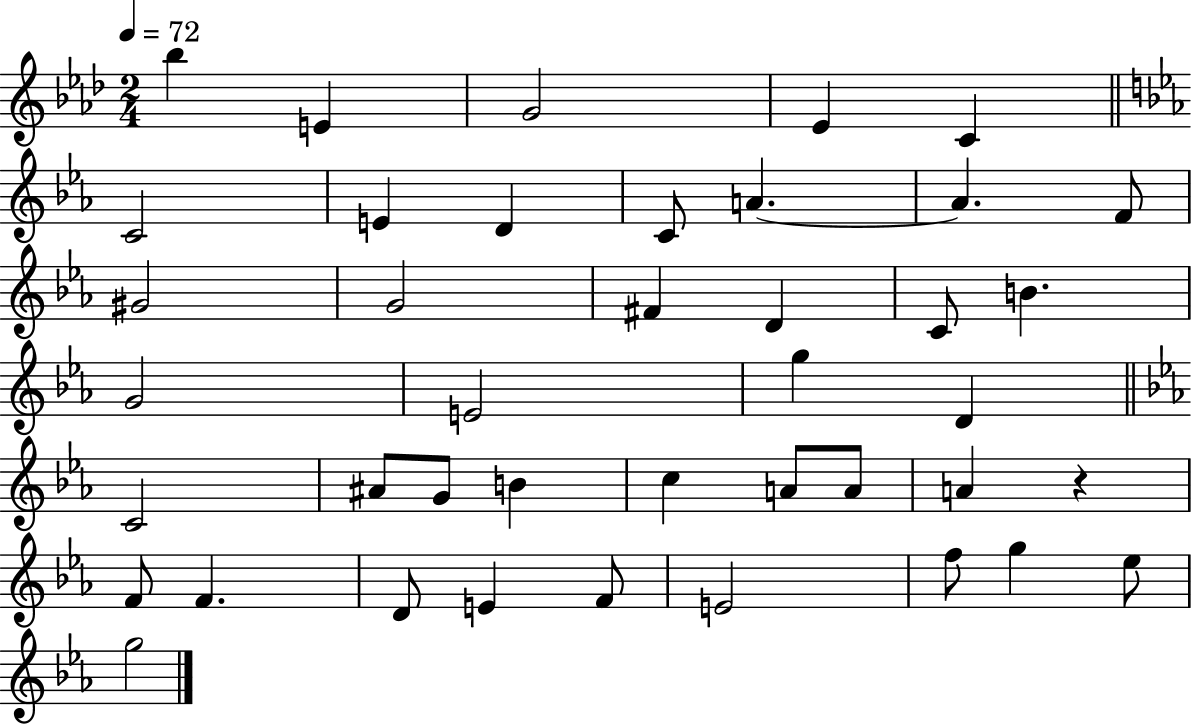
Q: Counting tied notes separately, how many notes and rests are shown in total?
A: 41